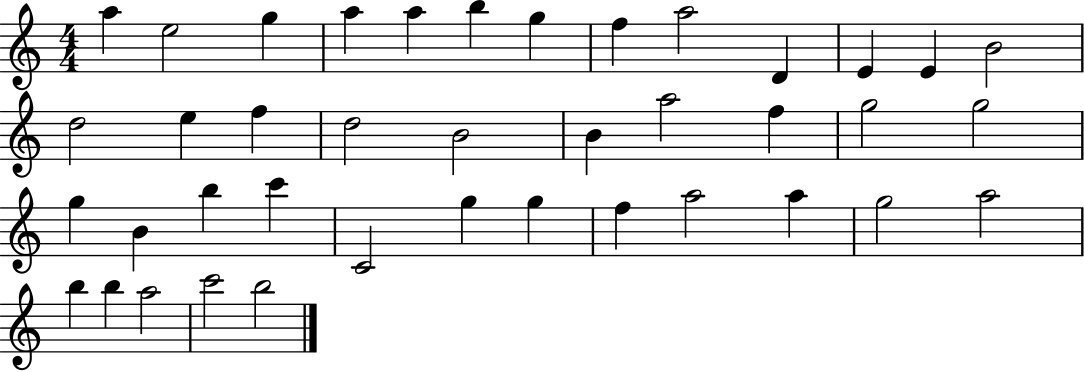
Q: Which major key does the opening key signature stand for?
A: C major